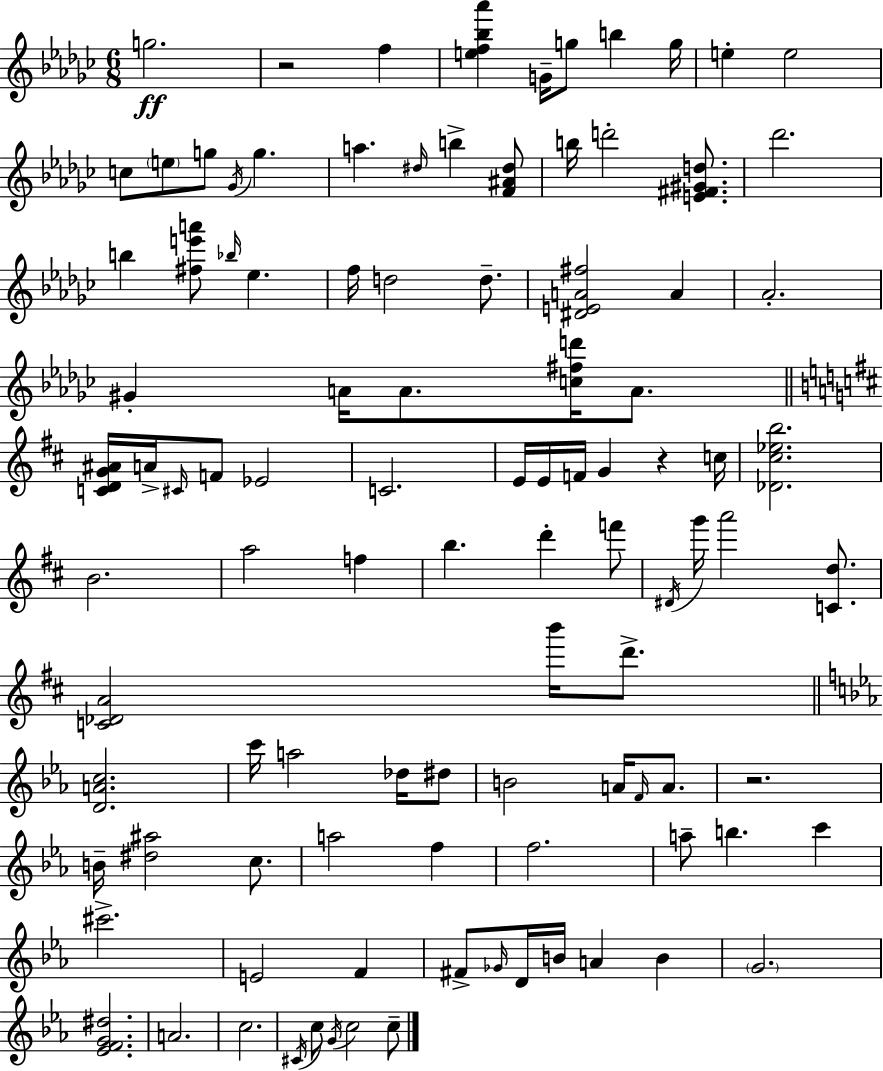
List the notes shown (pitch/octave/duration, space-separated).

G5/h. R/h F5/q [E5,F5,Bb5,Ab6]/q G4/s G5/e B5/q G5/s E5/q E5/h C5/e E5/e G5/e {Gb4/s} G5/q. A5/q. {D#5/s} B5/q [F4,A#4,D#5]/e B5/s D6/h [E4,F#4,G#4,D5]/e. Db6/h. B5/q [F#5,E6,A6]/e {Bb5/s} Eb5/q. F5/s D5/h D5/e. [D#4,E4,A4,F#5]/h A4/q Ab4/h. G#4/q A4/s A4/e. [C5,F#5,D6]/s A4/e. [C4,D4,G4,A#4]/s A4/s {C#4/s} F4/e Eb4/h C4/h. E4/s E4/s F4/s G4/q R/q C5/s [Db4,C#5,Eb5,B5]/h. B4/h. A5/h F5/q B5/q. D6/q F6/e {D#4/s} G6/s A6/h [C4,D5]/e. [C4,Db4,A4]/h B6/s D6/e. [D4,A4,C5]/h. C6/s A5/h Db5/s D#5/e B4/h A4/s {F4/s} A4/e. R/h. B4/s [D#5,A#5]/h C5/e. A5/h F5/q F5/h. A5/e B5/q. C6/q C#6/h. E4/h F4/q F#4/e {Gb4/s} D4/s B4/s A4/q B4/q G4/h. [Eb4,F4,G4,D#5]/h. A4/h. C5/h. {C#4/s} C5/e {G4/s} C5/h C5/e